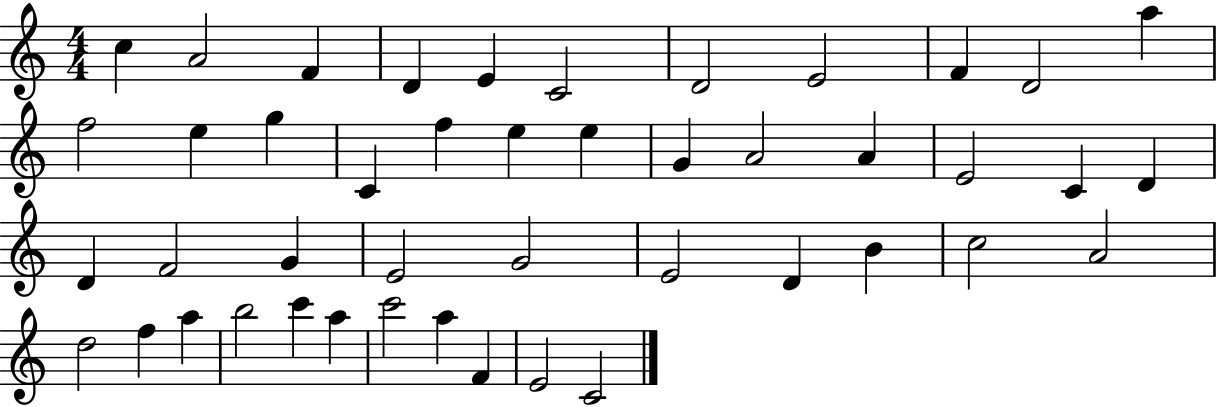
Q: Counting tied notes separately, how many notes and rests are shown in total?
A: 45